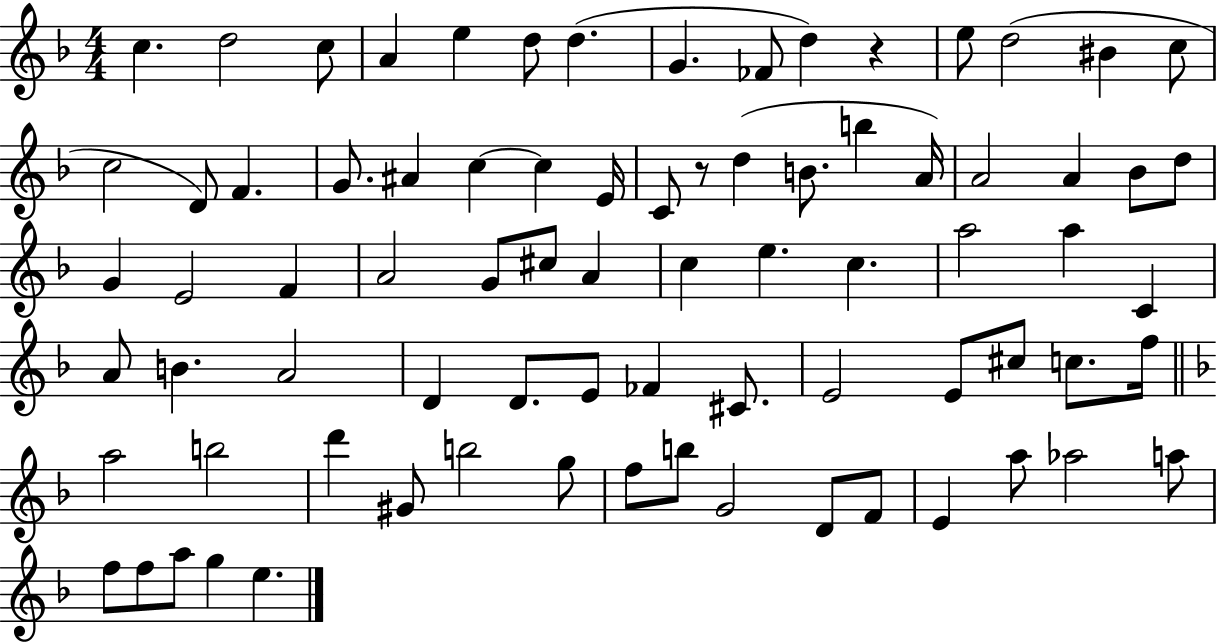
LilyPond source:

{
  \clef treble
  \numericTimeSignature
  \time 4/4
  \key f \major
  c''4. d''2 c''8 | a'4 e''4 d''8 d''4.( | g'4. fes'8 d''4) r4 | e''8 d''2( bis'4 c''8 | \break c''2 d'8) f'4. | g'8. ais'4 c''4~ c''4 e'16 | c'8 r8 d''4( b'8. b''4 a'16) | a'2 a'4 bes'8 d''8 | \break g'4 e'2 f'4 | a'2 g'8 cis''8 a'4 | c''4 e''4. c''4. | a''2 a''4 c'4 | \break a'8 b'4. a'2 | d'4 d'8. e'8 fes'4 cis'8. | e'2 e'8 cis''8 c''8. f''16 | \bar "||" \break \key f \major a''2 b''2 | d'''4 gis'8 b''2 g''8 | f''8 b''8 g'2 d'8 f'8 | e'4 a''8 aes''2 a''8 | \break f''8 f''8 a''8 g''4 e''4. | \bar "|."
}